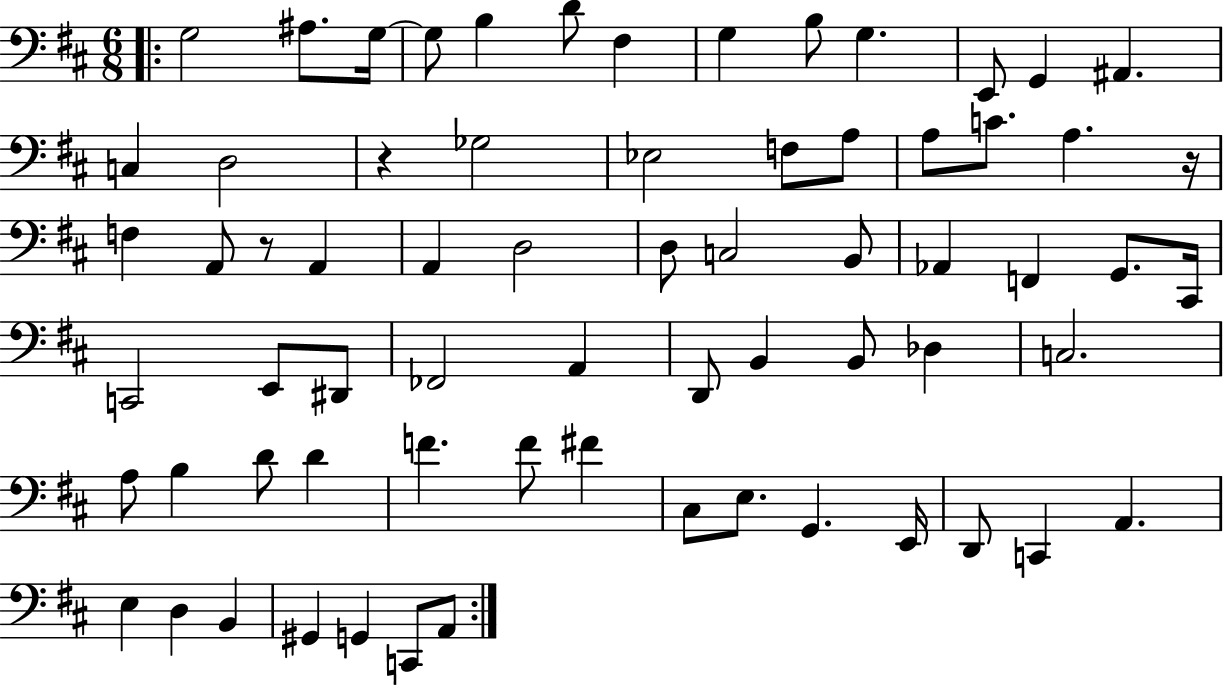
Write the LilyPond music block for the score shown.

{
  \clef bass
  \numericTimeSignature
  \time 6/8
  \key d \major
  \repeat volta 2 { \bar ".|:" g2 ais8. g16~ | g8 b4 d'8 fis4 | g4 b8 g4. | e,8 g,4 ais,4. | \break c4 d2 | r4 ges2 | ees2 f8 a8 | a8 c'8. a4. r16 | \break f4 a,8 r8 a,4 | a,4 d2 | d8 c2 b,8 | aes,4 f,4 g,8. cis,16 | \break c,2 e,8 dis,8 | fes,2 a,4 | d,8 b,4 b,8 des4 | c2. | \break a8 b4 d'8 d'4 | f'4. f'8 fis'4 | cis8 e8. g,4. e,16 | d,8 c,4 a,4. | \break e4 d4 b,4 | gis,4 g,4 c,8 a,8 | }
}